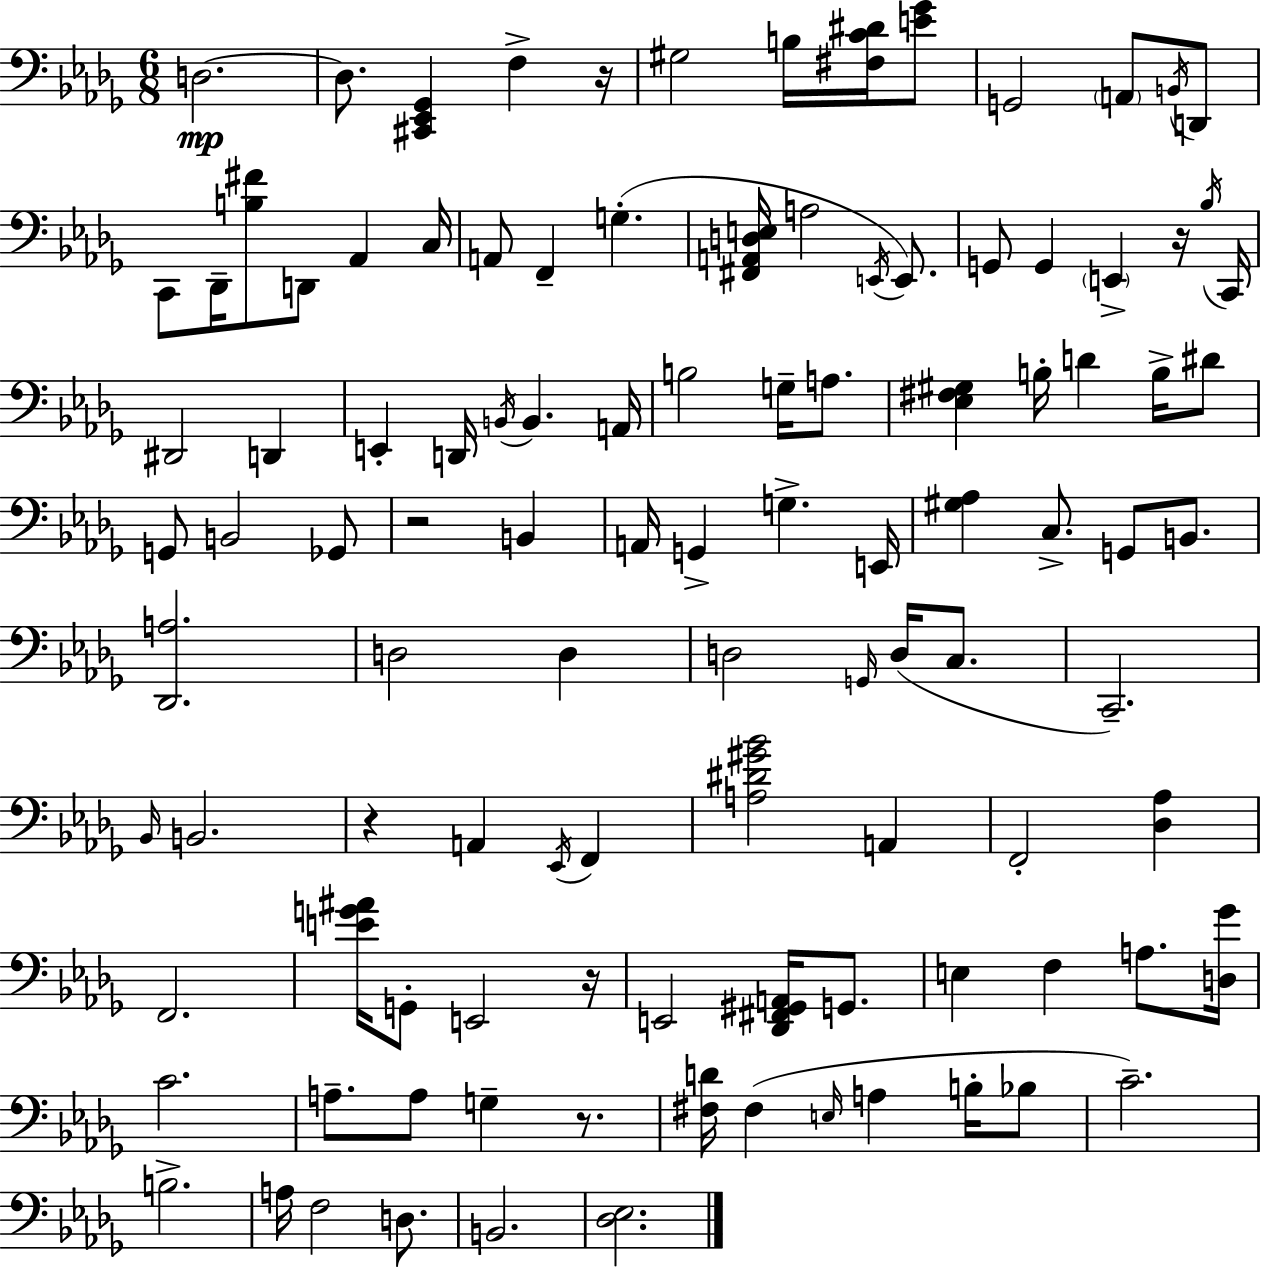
{
  \clef bass
  \numericTimeSignature
  \time 6/8
  \key bes \minor
  d2.~\mp | d8. <cis, ees, ges,>4 f4-> r16 | gis2 b16 <fis c' dis'>16 <e' ges'>8 | g,2 \parenthesize a,8 \acciaccatura { b,16 } d,8 | \break c,8 des,16-- <b fis'>8 d,8 aes,4 c16 | a,8 f,4-- g4.-.( | <fis, a, d e>16 a2 \acciaccatura { e,16 } e,8.) | g,8 g,4 \parenthesize e,4-> r16 \acciaccatura { bes16 } c,16 | \break dis,2 d,4 | e,4-. d,16 \acciaccatura { b,16 } b,4. a,16 | b2 g16-- a8. | <ees fis gis>4 b16-. d'4 b16-> dis'8 | \break g,8 b,2 ges,8 | r2 b,4 | a,16 g,4-> g4.-> e,16 | <gis aes>4 c8.-> g,8 b,8. | \break <des, a>2. | d2 d4 | d2 \grace { g,16 } d16( c8. | c,2.--) | \break \grace { bes,16 } b,2. | r4 a,4 \acciaccatura { ees,16 } f,4 | <a dis' gis' bes'>2 a,4 | f,2-. <des aes>4 | \break f,2. | <e' g' ais'>16 g,8-. e,2 r16 | e,2 <des, fis, gis, a,>16 g,8. | e4 f4 a8. <d ges'>16 | \break c'2. | a8.-- a8 g4-- r8. | <fis d'>16 fis4( \grace { e16 } a4 b16-. bes8 | c'2.--) | \break b2.-> | a16 f2 d8. | b,2. | <des ees>2. | \break \bar "|."
}